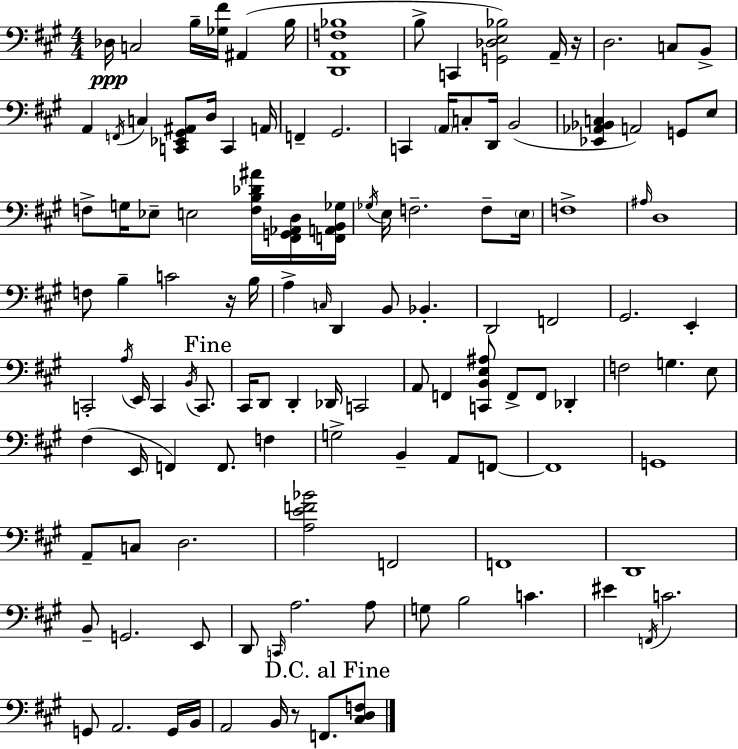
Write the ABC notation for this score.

X:1
T:
M:4/4
L:1/8
K:A clef=bass
!ppp!_D,/2 =C,4 !tenuto!B,/2 [_G,F]/2 (^A,,2 B,/2 | [D,,A,,=F,_B,]8 | !accent!B, =C,,2 [=G,,_D,E,_B,]4) !tenuto!A,,/2 z/2 | D,6 =C, !accent!B,, |
A,,2 {/=F,,/2} =C,2 [=C,,_E,,G,,^A,,] D,/2 =C,,2 =A,,/2 | !tenuto!=F,,2 G,,6 | =C,,2 A,,/2 .=C, D,,/2 (B,,4 | [_E,,_A,,_B,,=C,]2 =A,,4) =G,, =E, |
!accent!=F, =G,/2 !tenuto!_E, =E,4 [=F,B,_D^A]/2 [^F,,=G,,_A,,=D,]/2 [=F,,=A,,B,,_G,]/2 | {/_G,/2} E,/2 !tenuto!=F,6 !tenuto!=F, E,/2 | !accent!=F,8 | {^A,/2} D,8 |
=F, !tenuto!B,2 =C4 z/2 B,/2 | !accent!A,2 {=C,/2} D,,2 B,, ._B,,3 | D,,4 =F,,4 | G,,6 .E,,2 |
.=C,,4 {/A,/2} E,,/2 =C,,2 {/B,,/2} =C,,3/2 "^Fine"| C,,/2 D,, .D,,2 _D,,/2 =C,,4 | A,, =F,,2 [=C,,B,,E,^A,] !accent!=F,, =F,, ._D,,2 | =F,4 =G,3 E, |
(F,2 E,,/2 =F,,2) =F,,3/2 =F,2 | !accent!=G,4 !tenuto!B,,2 A,, =F,,- | =F,,8 | =G,,8 |
!tenuto!A,, =C, D,6 | [A,E=F_B]4 =F,,4 | =F,,8 | D,,8 |
!tenuto!B,, =G,,6 E,, | D,, {=C,,/2} A,6 A, | =G, B,4 =C3 | ^E2 {/=F,,/2} =C6 |
=G,, A,,6 =G,,/2 B,,/2 | A,,4 B,,/2 z =F,,3/2 [C,D,=F,] "^D.C. al Fine"|]